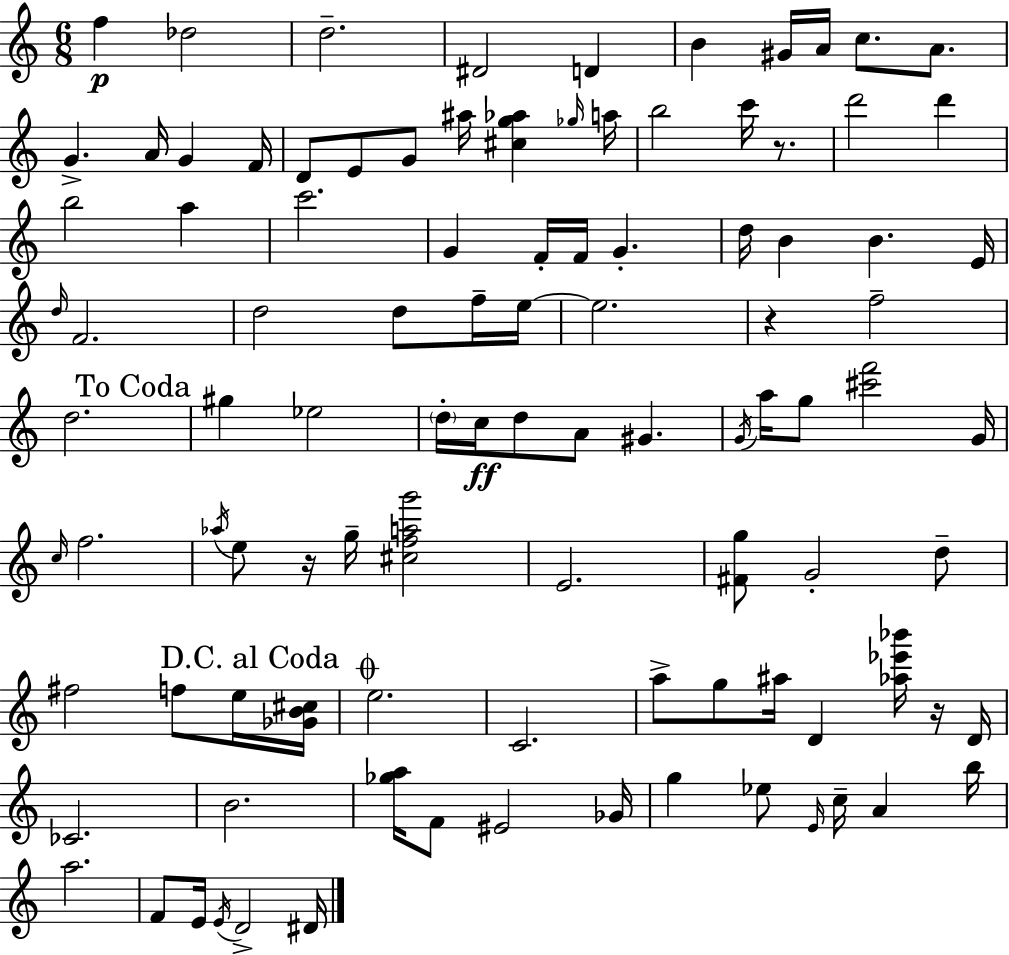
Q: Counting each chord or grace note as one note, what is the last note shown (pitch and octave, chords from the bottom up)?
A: D#4